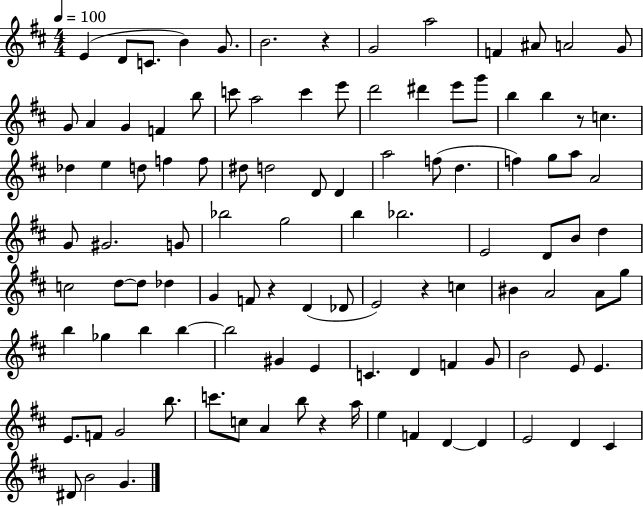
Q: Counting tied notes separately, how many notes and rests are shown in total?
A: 107